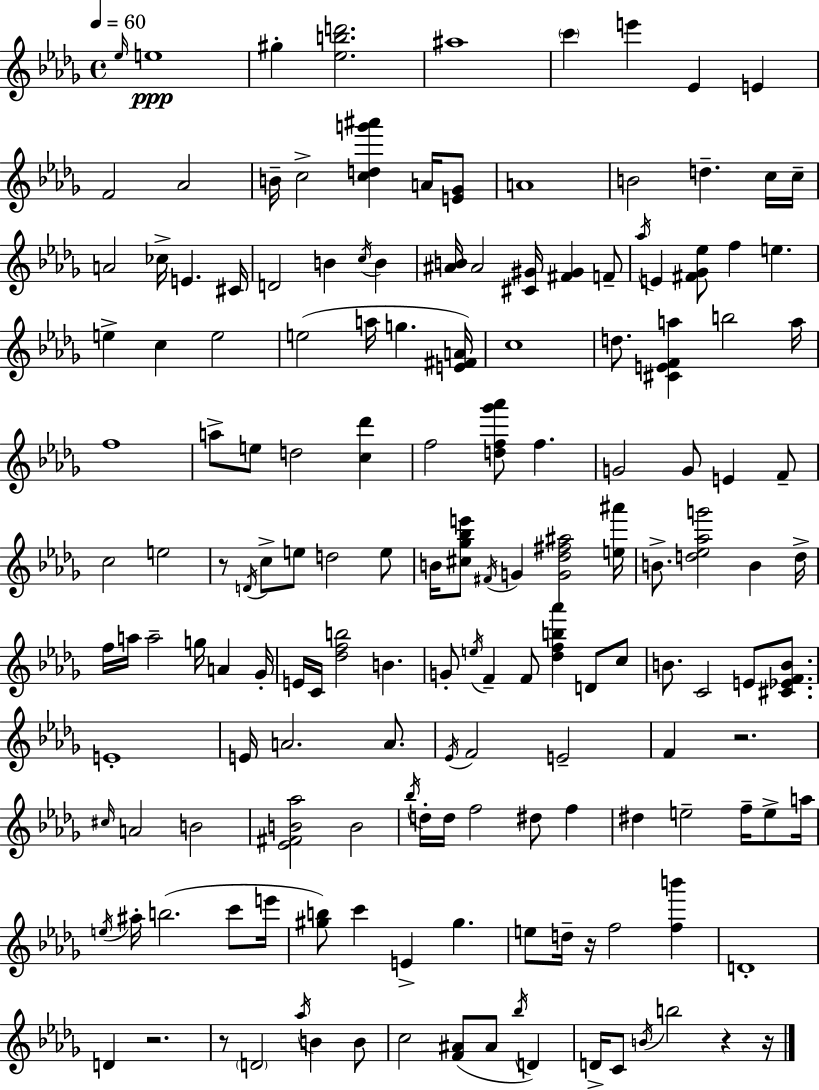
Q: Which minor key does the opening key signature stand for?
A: Bb minor